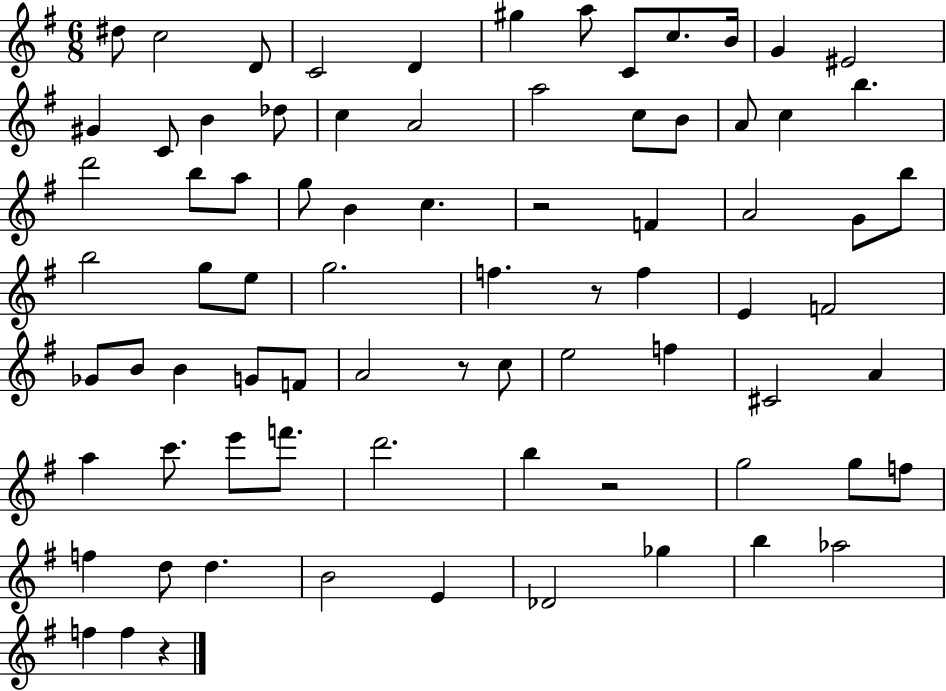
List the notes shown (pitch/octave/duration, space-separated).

D#5/e C5/h D4/e C4/h D4/q G#5/q A5/e C4/e C5/e. B4/s G4/q E#4/h G#4/q C4/e B4/q Db5/e C5/q A4/h A5/h C5/e B4/e A4/e C5/q B5/q. D6/h B5/e A5/e G5/e B4/q C5/q. R/h F4/q A4/h G4/e B5/e B5/h G5/e E5/e G5/h. F5/q. R/e F5/q E4/q F4/h Gb4/e B4/e B4/q G4/e F4/e A4/h R/e C5/e E5/h F5/q C#4/h A4/q A5/q C6/e. E6/e F6/e. D6/h. B5/q R/h G5/h G5/e F5/e F5/q D5/e D5/q. B4/h E4/q Db4/h Gb5/q B5/q Ab5/h F5/q F5/q R/q